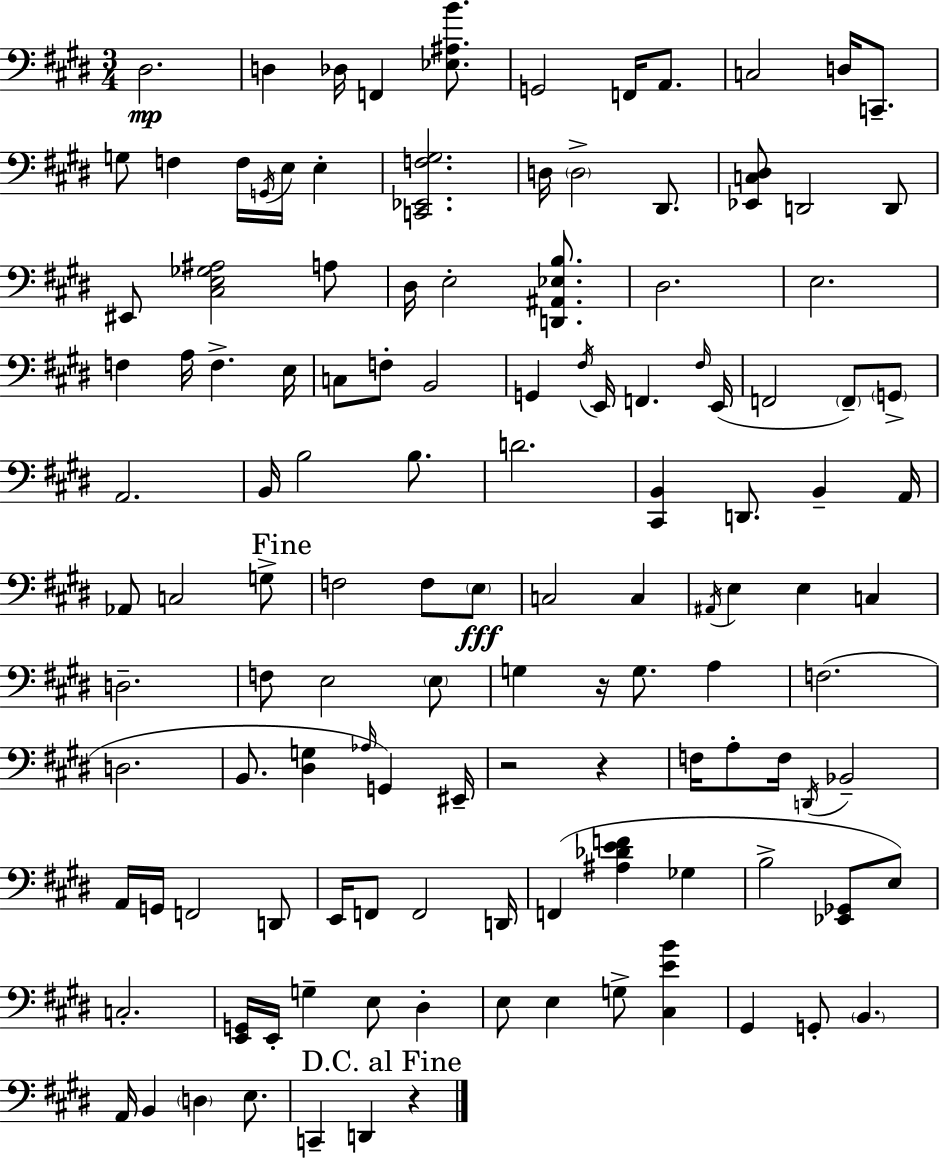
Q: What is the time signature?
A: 3/4